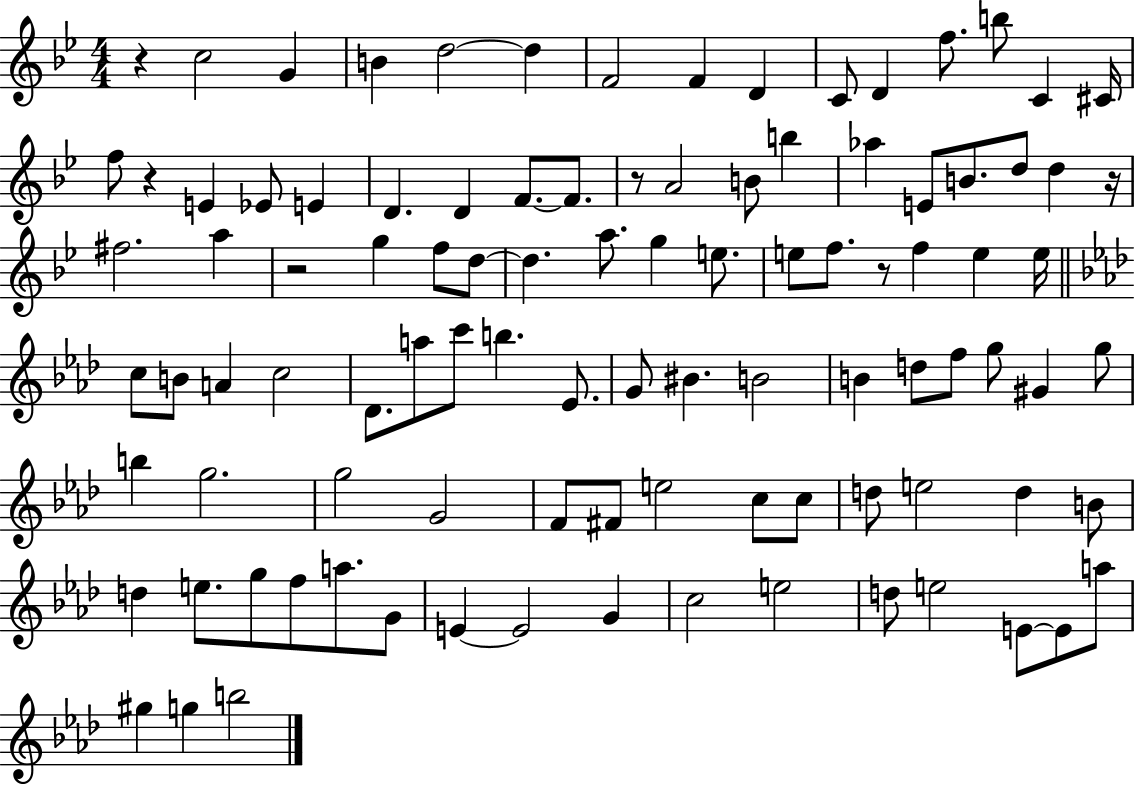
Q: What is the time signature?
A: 4/4